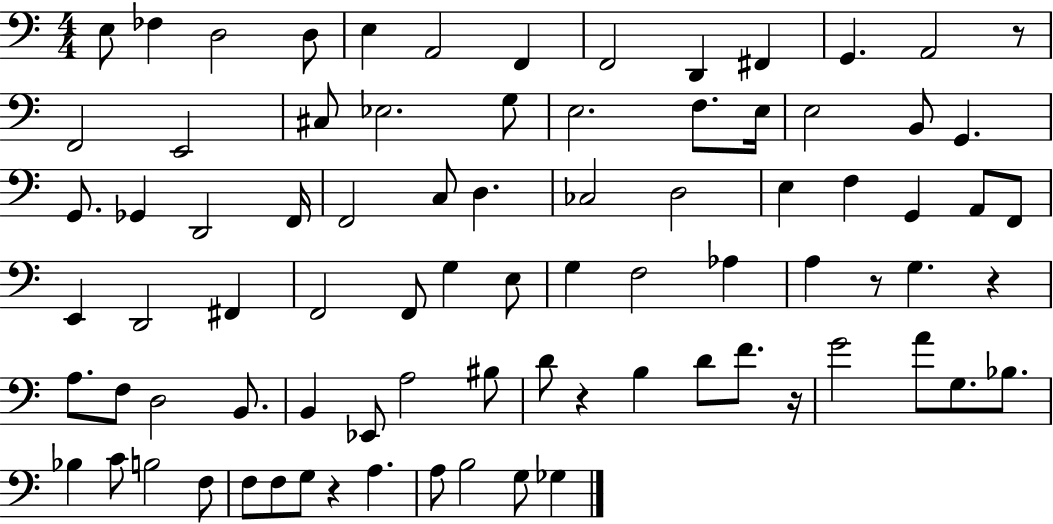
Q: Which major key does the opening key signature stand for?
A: C major